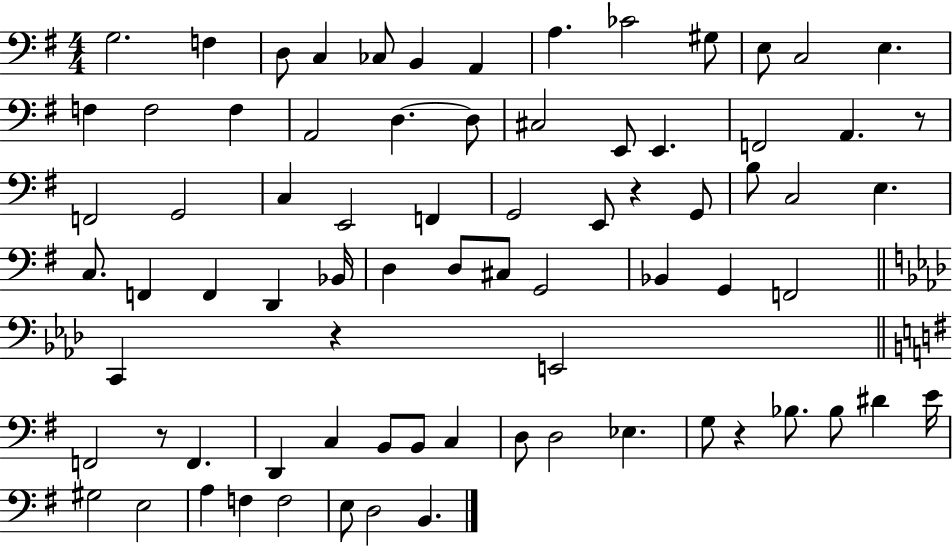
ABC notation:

X:1
T:
M:4/4
L:1/8
K:G clef=bass
G,6 =F,2 | D, C,2 _C, B,,2 A,,2 | A,3 _C4 ^G, | E, C,4 E,3 |
=F,2 =F,4 =F,2 | A,,4 D,3- D, | ^C,4 E,, E,,3 | =F,,4 A,,3 z |
=F,,4 G,,4 | C,2 E,,4 =F,,2 | G,,4 E,, z2 G,, | B, C,4 E,3 |
C,3/2 =F,,2 =F,,2 D,,2 _B,,/2 | D,2 D, ^C, G,,4 | _B,,2 G,,2 =F,,4 ||
K:Ab clef=bass
C,,2 z2 =E,,4 ||
K:Em clef=bass
=F,,4 z =F,,3 | D,,2 C,2 B,, B,, C,2 | D, D,4 _E,3 | G, z2 _B,3/2 _B, ^D2 E/2 |
^G,4 E,4 | A,2 =F,2 =F,4 | E, D,4 B,,3 |]